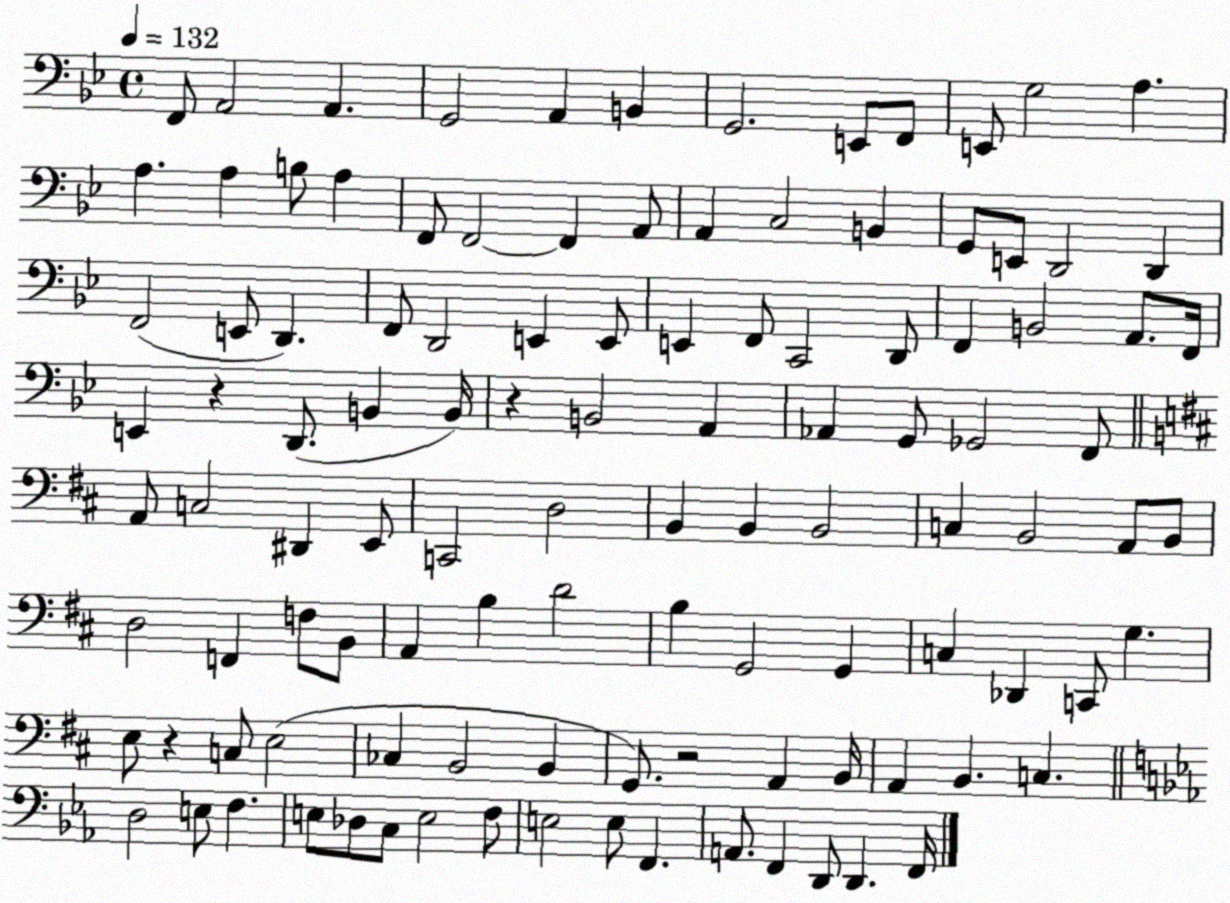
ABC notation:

X:1
T:
M:C
L:1/8
Q:1/4=132
K:Bb clef=bass
F,, A,,4 A,,3 | G,,4 A,,2 =B,,2 | G,,6 =E,, F,, | =E,, G,4 A,3 |
A,3 A,2 =B, A,2 | F,, F,,4- F,,2 A,, | A,,2 C,4 =B,,2 | G,, =E,, D,,4 D,,2 |
(F,,4 =E,, D,,3) | F,, D,,4 =E,,2 =E,, | =E,,2 F,, C,,4 D,, | F,,2 =B,,4 A,,3/2 F,,/2 |
=E,,2 z2 (D,,3/2 =B,,2 =B,,/2) | z2 =B,,4 A,,2 | _A,,2 G,, _G,,4 F,, ||
K:Bm clef=bass
A,, =C,4 ^D,,2 E,, | =C,,4 D,4 | B,,2 B,,2 B,,4 | =C,2 B,,4 A,, B,, |
D,4 =F,,2 =F, B,, | A,,2 B,2 D4 | B,2 G,,4 G,,2 | =C,2 _D,,2 =C,, G,3 |
E, z2 =C, (E,4 | _C,2 B,,4 B,,2 | G,,3/2) z4 A,,2 B,,/2 | A,,2 B,,3 =C,3 ||
K:Cm clef=bass
D,4 =E, F,3 | =E, _D, C, =E,4 F, | =E,4 =E, F,,3 | =A,,3/2 F,,2 D,, D,,3 F,,/2 |]